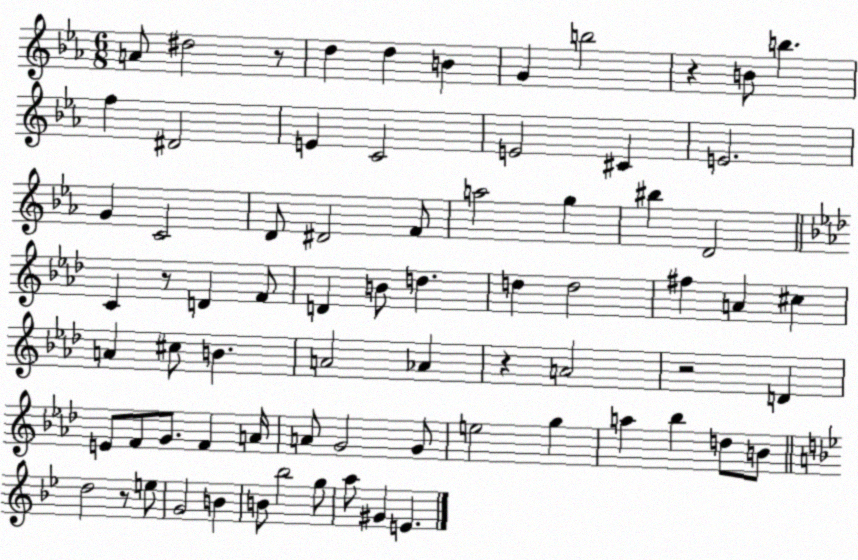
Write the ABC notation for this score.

X:1
T:
M:6/8
L:1/8
K:Eb
=A ^d4 z | d2 d2 =B2 | G2 =b4 | z2 =B =b3 |
f2 ^D4 | =E2 C4 | =E4 ^C2 | =E6 |
G2 C4 | D ^D4 F | =a4 g2 | ^b2 D4 ||
K:Ab
C2 z =D2 F | =D2 =B =d3 | =d2 =d4 | ^f2 =A2 ^c2 |
=A2 ^c =B3 | =A4 _A2 | z2 =A4 | z4 =D2 |
=E F G3/2 F2 =A/2 | =A G4 G | =e4 g2 | =a2 b2 =d =B ||
K:Bb
d4 z =e | G4 =B2 | =B _b4 g | a ^G2 =E3 |]